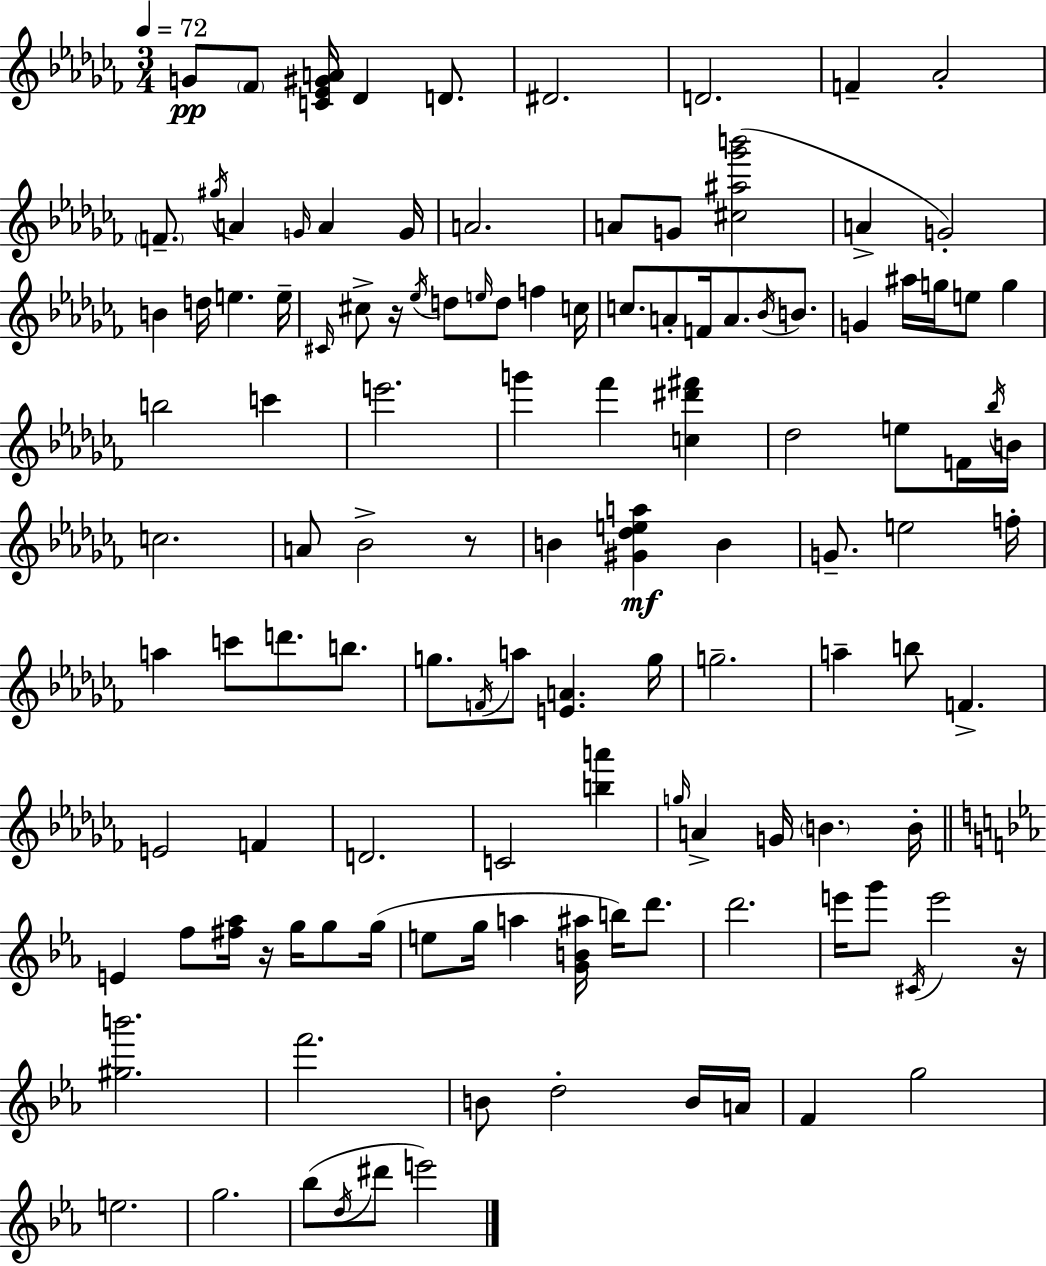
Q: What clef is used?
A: treble